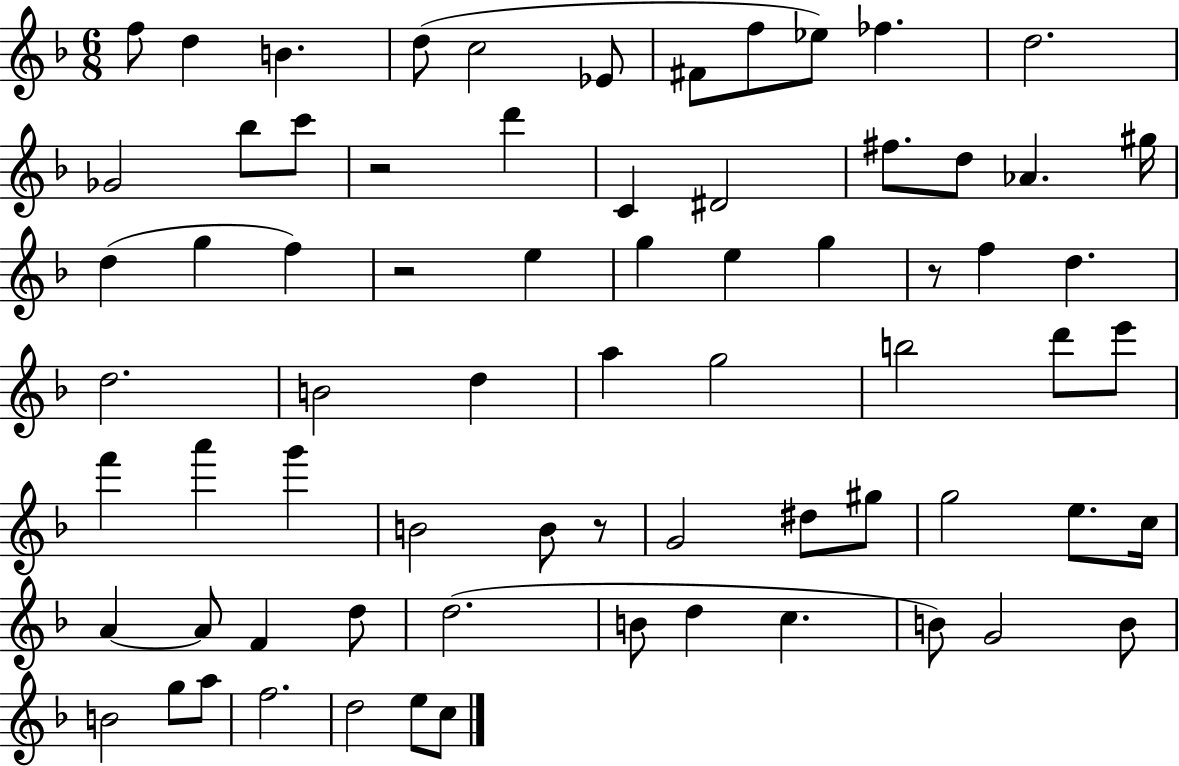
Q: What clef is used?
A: treble